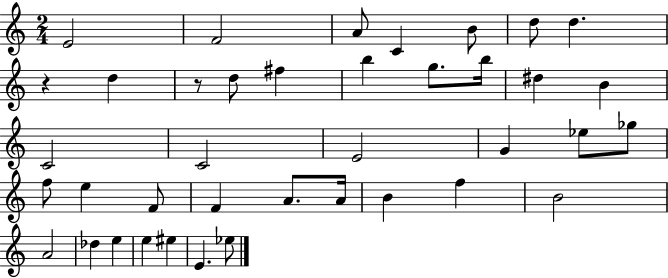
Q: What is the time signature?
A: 2/4